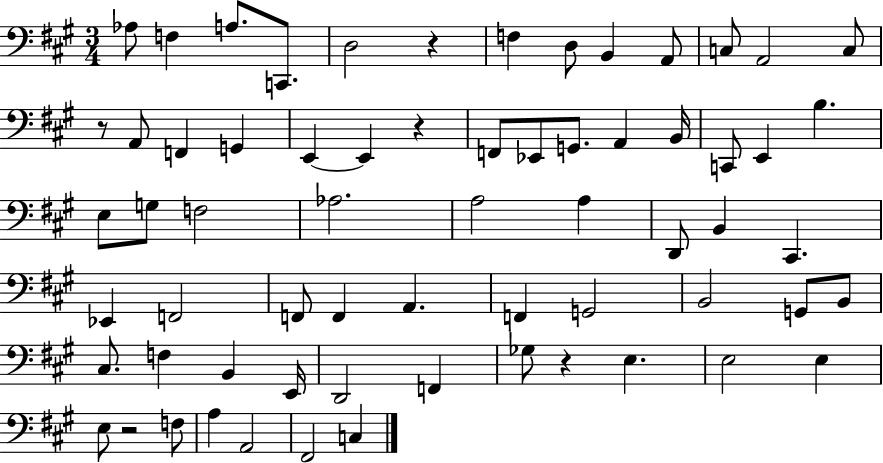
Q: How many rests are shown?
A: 5